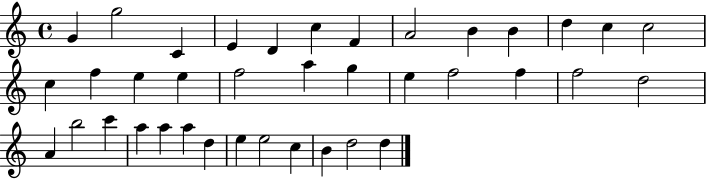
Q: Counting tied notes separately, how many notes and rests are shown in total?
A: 38